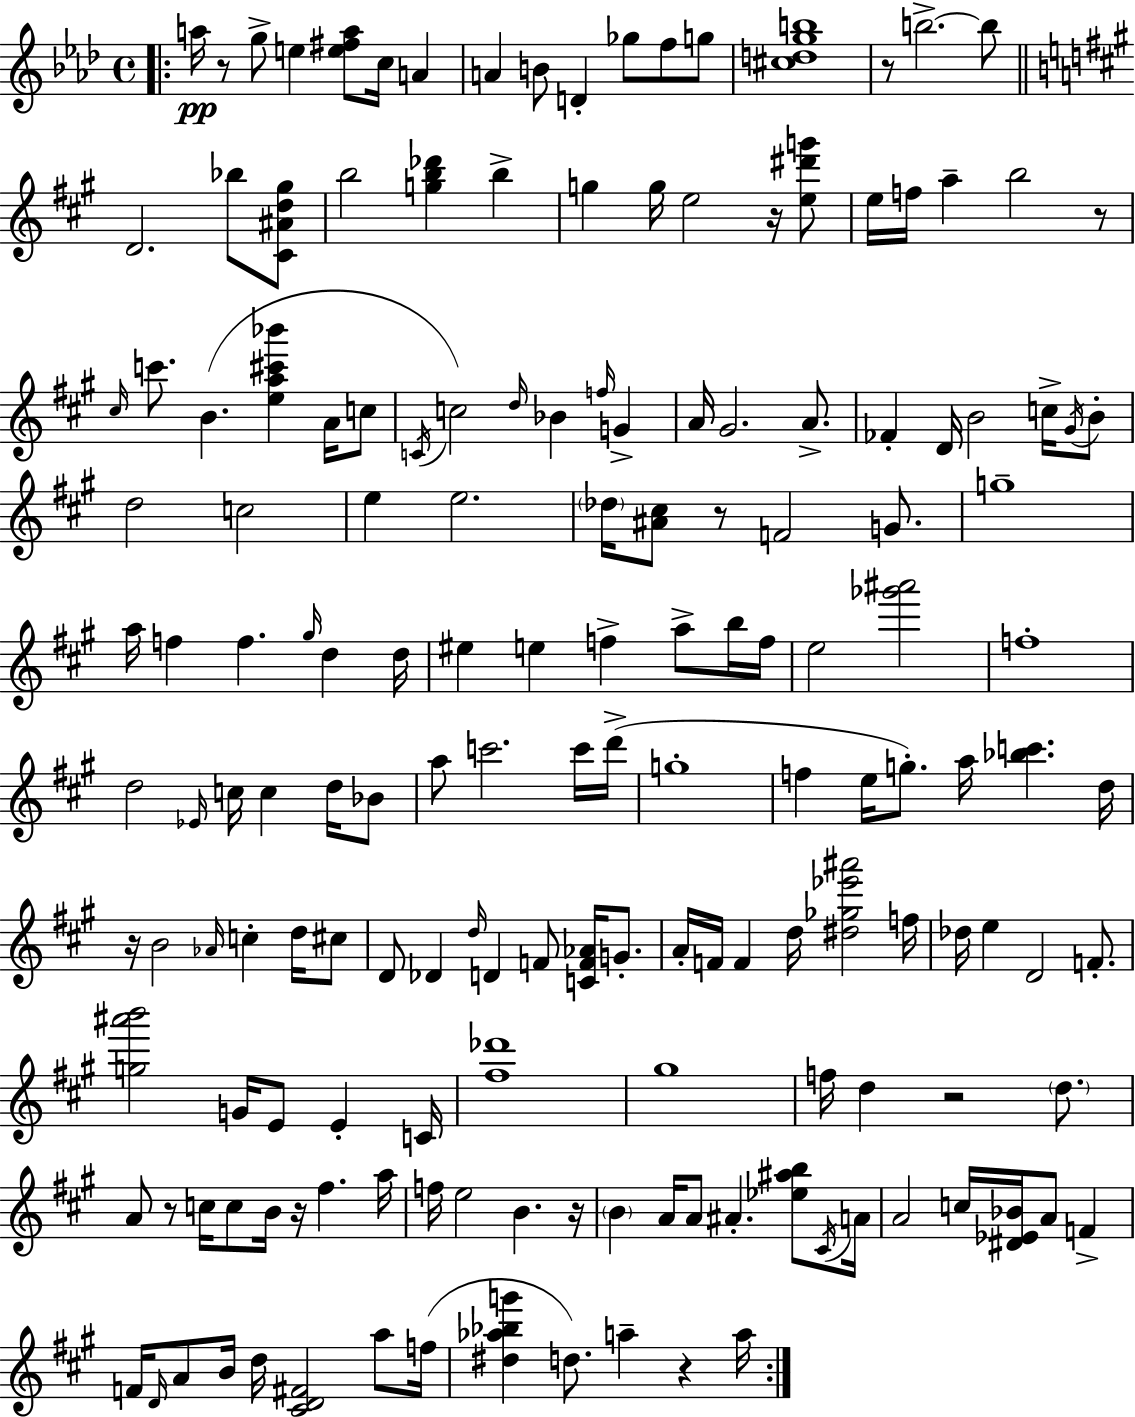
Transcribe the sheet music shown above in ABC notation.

X:1
T:
M:C
L:1/8
K:Fm
|: !pp!=a/2 z !accent!g =e2 [=e^f=a] c/2 =A2 | =A2 =B .=D2 _g f =g | [^c=dg=b]8 | z !accent!=b6- =b ||
K:A
D6 _b [C^Adg] | b4 [=gb_d']2 !accent!b2 | =g2 =g/2 e4 z/2 [e^d'=g'] | e/2 =f/2 !tenuto!a2 b4 z |
{c/2} =c'3/2 (B3 [ea^c'_b']2 A/2 =c | {/=C/2} =c4) {d/2} _B2 {=f/2} !accent!=G2 | A/2 G6 !accent!A3/2 | ._F2 D/2 B4 !accent!=c/2 {/G/2} .B |
d4 =c4 | e2 e6 | _d/2 [^Ac] z =F4 =G3/2 | !tenuto!=g8 |
a/2 =f2 =f3 {g/2} d2 d/2 | ^e2 =e2 !accent!=f2 !accent!a b/2 =f/2 | e4 [_g'^a']4 | .=f8 |
d4 {_E/2} =c/2 =c2 d/2 _B | a =c'6 =c'/2 (!accent!d'/2 | .=g8 | =f2 e/2 .=g3/2) a/2 [_b=c']3 d/2 |
z/2 B4 {_A/2} .=c2 d/2 ^c | D _D2 {=d/2} =D2 =F [=C=F_A]/2 .=G3/2 | .A/2 =F/2 =F2 d/2 [^d_g_e'^a']4 =f/2 | _d/2 e2 =D4 .=F3/2 |
[=g^a'b']4 =G/2 E .E2 =C/2 | [f_d']8 | g8 | =f/2 d2 z4 d3/2 |
A z =c/2 =c B/2 z/2 f3 a/2 | =f/2 e4 B3 z/2 | B2 A/2 A .^A3 [_e^ab] {/C/2} =A/2 | A4 =c/2 [^D_E_B]/2 A !accent!=F2 |
=F/2 {D/2} A B/2 d/2 [CD^F]4 a (=f/2 | [^d_a_b=g']2 =d3/2) !tenuto!=a2 z2 =a/2 :|